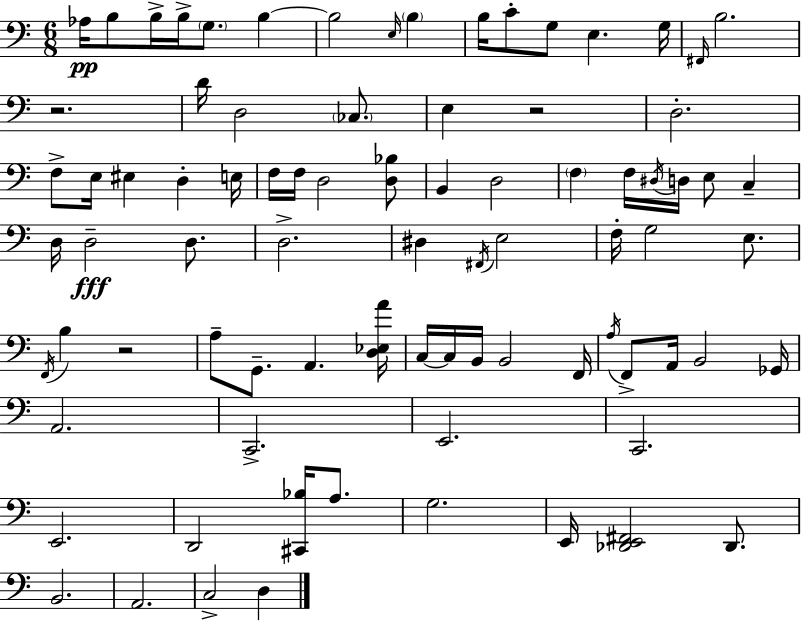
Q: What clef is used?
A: bass